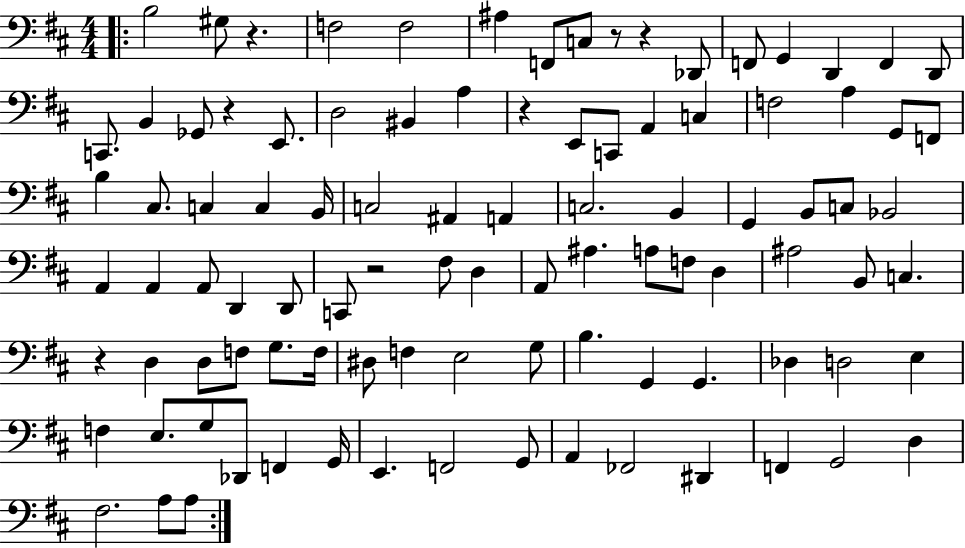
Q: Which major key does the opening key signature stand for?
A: D major